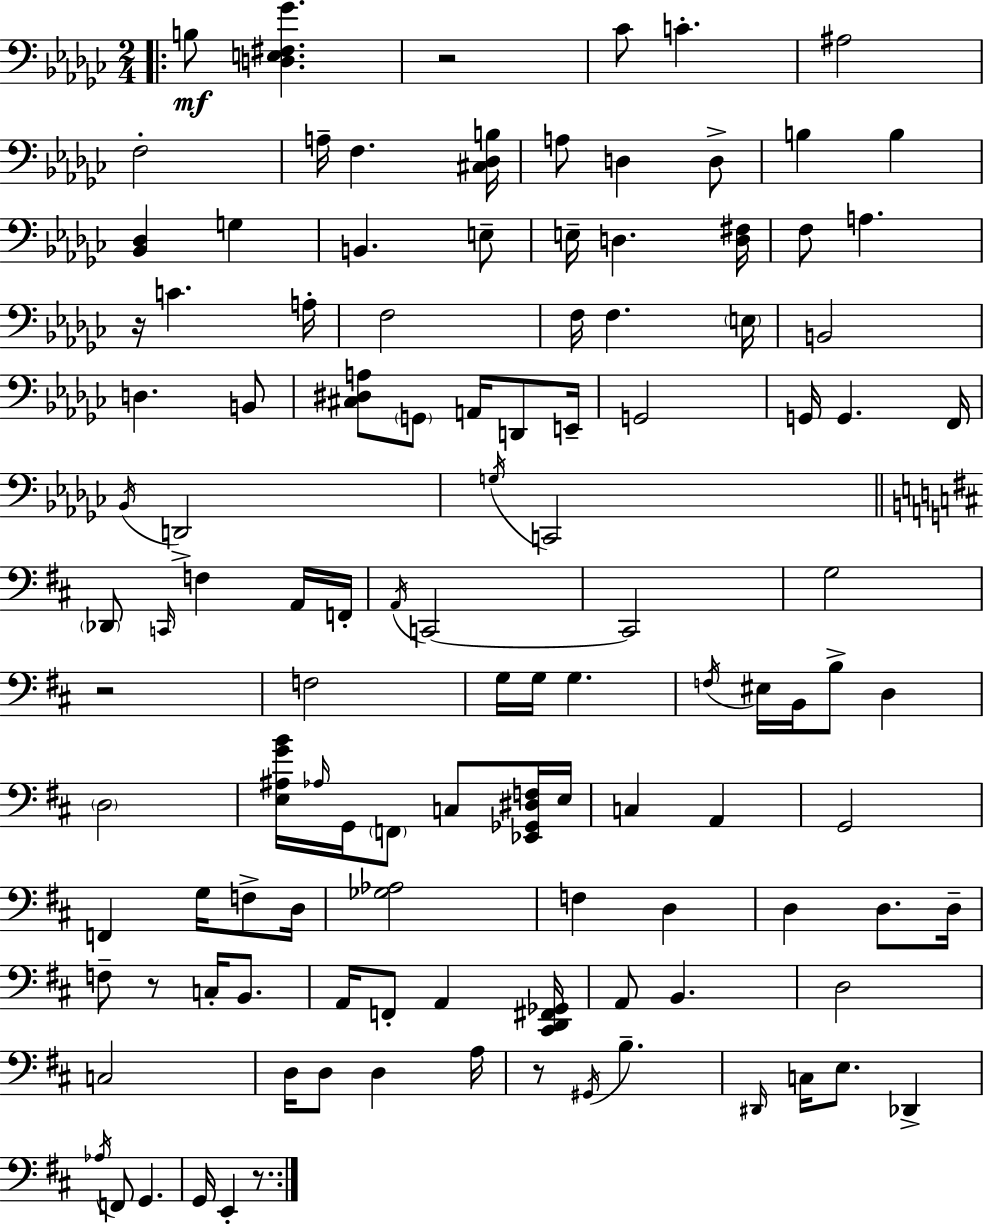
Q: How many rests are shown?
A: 6